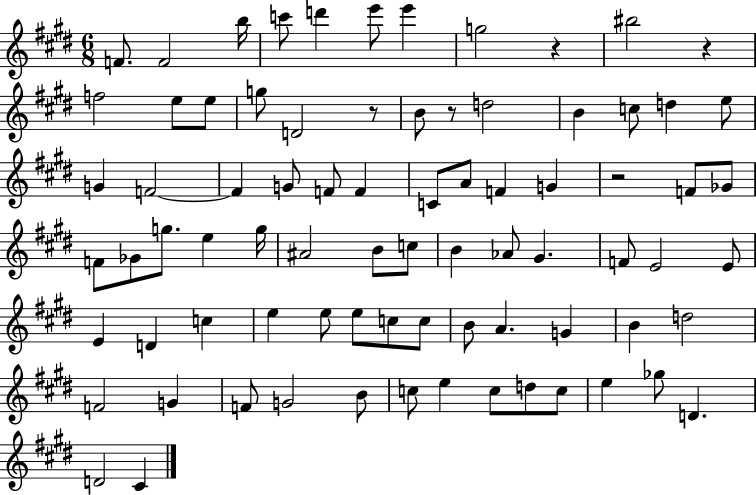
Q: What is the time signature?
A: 6/8